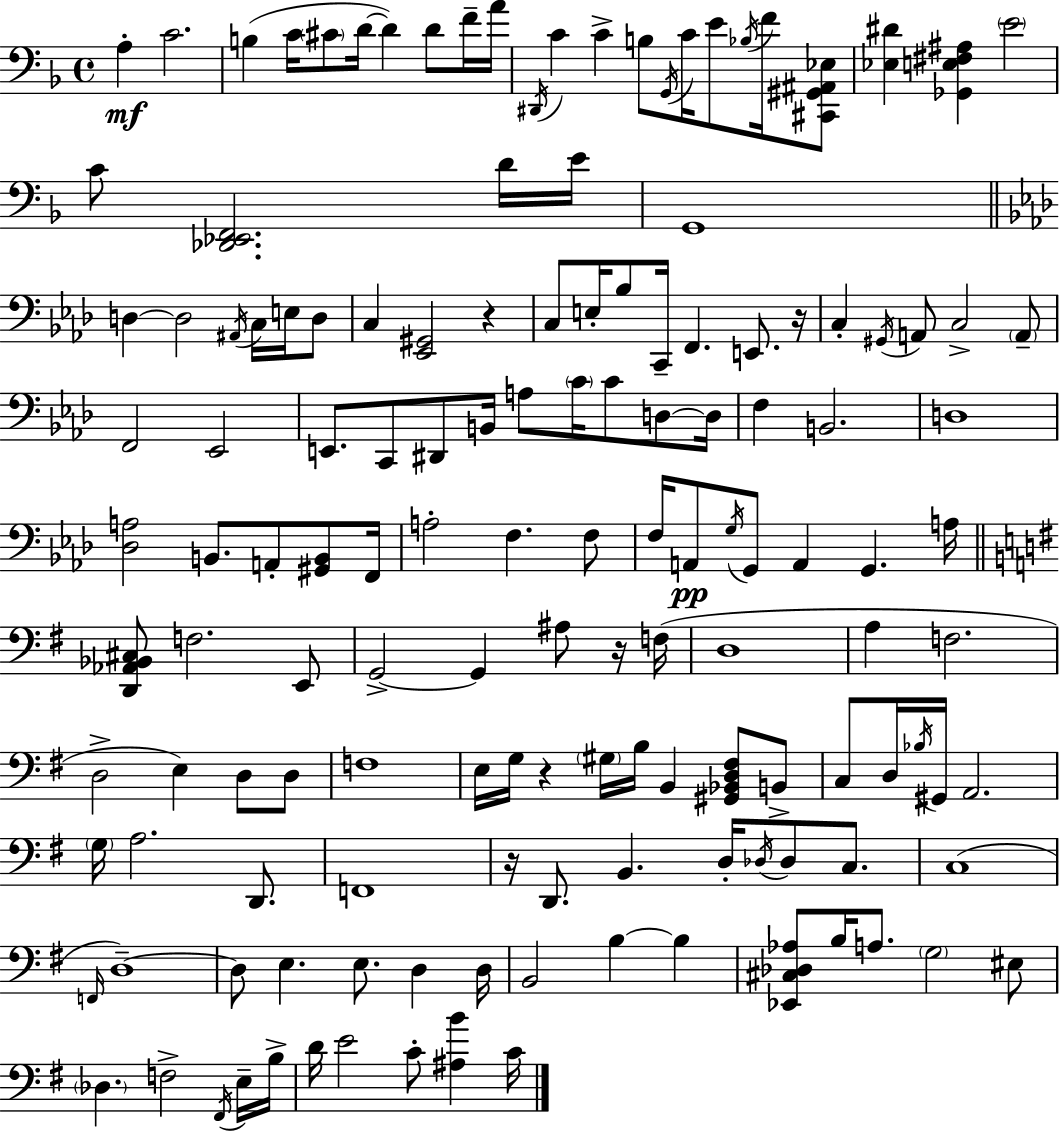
X:1
T:
M:C
L:1/8
K:F clef=bass
!mf!.A,2 C6 | (=B,2 C/2 ^C D/2- D2) D !tenuto!F/2 A/2 | {/^D,,/2} C2 !accent!C2 =B, {/G,,/2} C/2 E {/_B,/2} F/2 [^C,,^G,,^A,,_E,] | [_E,^D]2 [_G,,=E,^F,^A,]2 =E4 |
C [_D,,_E,,F,,]6 =D/2 =E/2 | G,,8 ||
K:Fm clef=bass
=D,2- =D,4 {/^A,,/2} C,/2 =E,/2 =D, | C,2 [E,,^G,,]4 z2 | C, .=E,/2 B, !tenuto!C,,/2 F,,3 =E,,3/2 z/2 | .C,2 {/^G,,/2} =A,, !accent!C,4 !tenuto!=A,, |
F,,4 E,,4 | =E,,3/2 C,, ^D,, =B,,/2 =A, C/2 C =D,- =D,/2 | F,2 =B,,6 | =D,8 |
[D,=A,]4 =B,,3/2 .=A,, [^G,,=B,,] F,,/2 | .=A,4 F,3 F, | F,/2 !pp!=A,, {/G,/2} G,, =A,,2 G,,3 =A,/2 ||
K:G clef=bass
[D,,_A,,_B,,^C,] =F,6 E,, | !accent!G,,4- G,,2 ^A, z/2 (=F,/2 | D,8 | A,2 =F,6 |
!accent!D,4 E,2) D, D, | =F,8 | E,/2 G,/2 z2 ^G,/2 B,/2 B,,2 [^G,,_B,,D,F,] !accent!=B,, | C, D,/2 {/_B,/2} ^G,,/2 A,,6 |
G,/2 A,6 D,,3/2 | =F,,8 | z/2 D,,3/2 B,,3 .D,/2 {/_D,/2} _D, C,3/2 | (C,8 |
{=F,,/2} !tenuto!D,8-) | D, E,3 E,3/2 D,2 D,/2 | B,,4 B,2- B,2 | [_E,,^C,_D,_A,] B,/2 =A,3/2 G,4 ^E, |
_D,3 !accent!=F,4 {/^F,,/2} !tenuto!E,/2 !accent!B,/2 | D/2 E4 .C [^A,B]2 C/2 |]